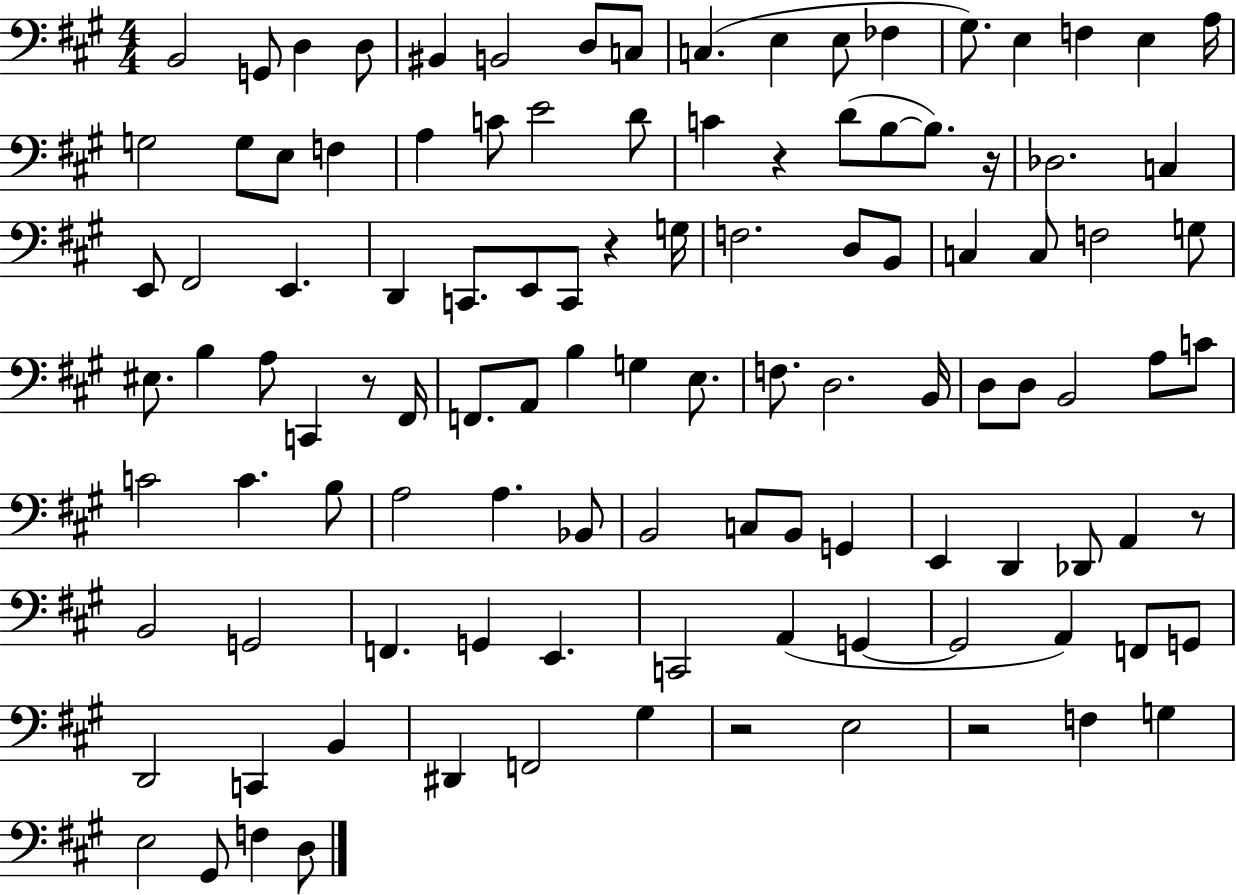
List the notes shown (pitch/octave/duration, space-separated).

B2/h G2/e D3/q D3/e B#2/q B2/h D3/e C3/e C3/q. E3/q E3/e Fb3/q G#3/e. E3/q F3/q E3/q A3/s G3/h G3/e E3/e F3/q A3/q C4/e E4/h D4/e C4/q R/q D4/e B3/e B3/e. R/s Db3/h. C3/q E2/e F#2/h E2/q. D2/q C2/e. E2/e C2/e R/q G3/s F3/h. D3/e B2/e C3/q C3/e F3/h G3/e E#3/e. B3/q A3/e C2/q R/e F#2/s F2/e. A2/e B3/q G3/q E3/e. F3/e. D3/h. B2/s D3/e D3/e B2/h A3/e C4/e C4/h C4/q. B3/e A3/h A3/q. Bb2/e B2/h C3/e B2/e G2/q E2/q D2/q Db2/e A2/q R/e B2/h G2/h F2/q. G2/q E2/q. C2/h A2/q G2/q G2/h A2/q F2/e G2/e D2/h C2/q B2/q D#2/q F2/h G#3/q R/h E3/h R/h F3/q G3/q E3/h G#2/e F3/q D3/e